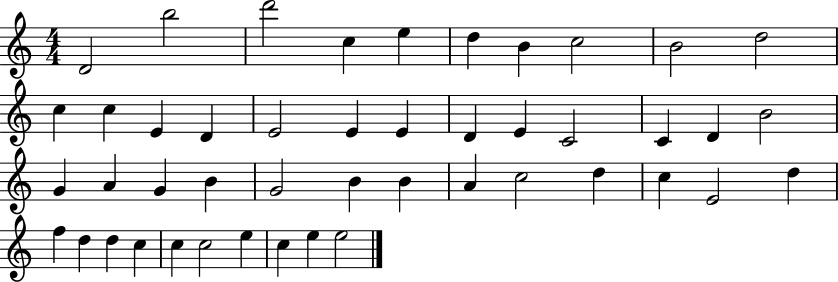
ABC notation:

X:1
T:
M:4/4
L:1/8
K:C
D4 b4 | d'4 c2 e2 | d2 B2 c4 | B4 d4 |
c2 c2 E2 D2 | E4 E2 E2 | D2 E2 C4 | C2 D2 B4 |
G2 A2 G2 B2 | G4 B2 B2 | A2 c4 d2 | c2 E4 d2 |
f2 d2 d2 c2 | c2 c4 e2 | c2 e2 e4 |]